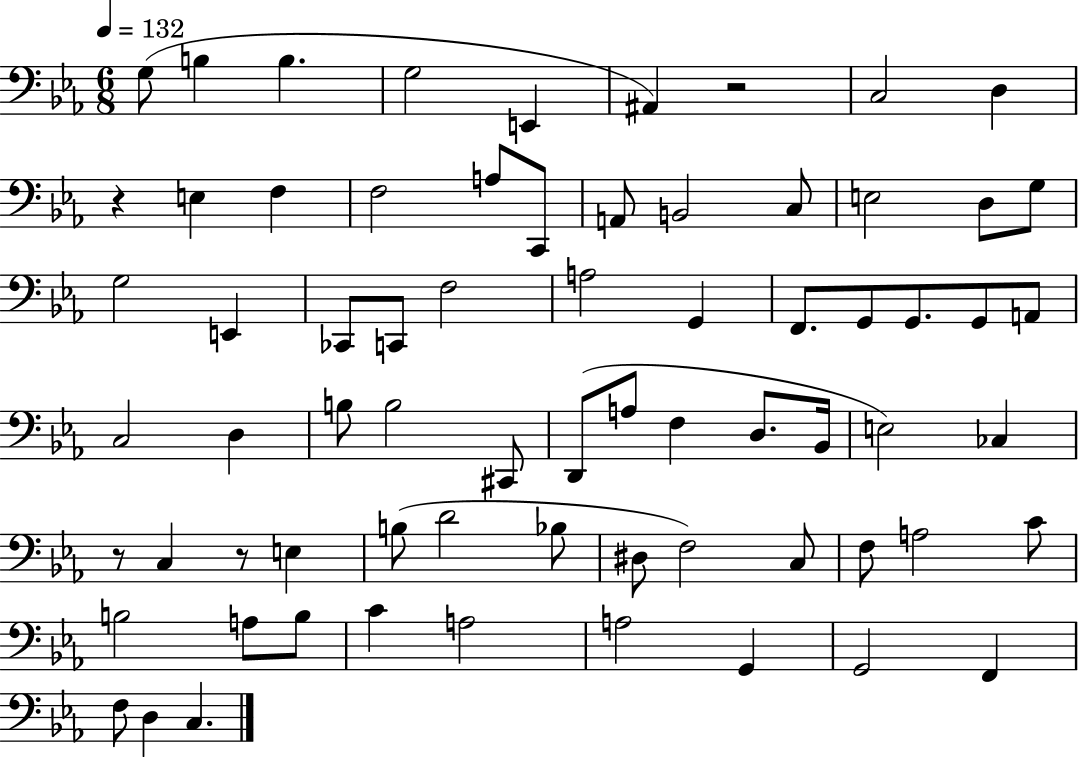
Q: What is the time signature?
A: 6/8